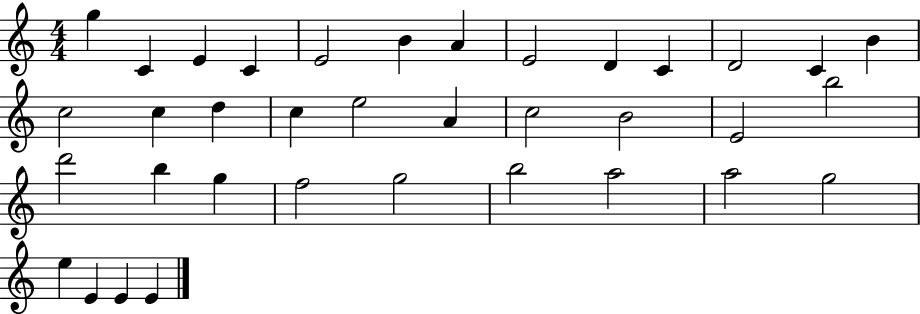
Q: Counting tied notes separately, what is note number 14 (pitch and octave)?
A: C5